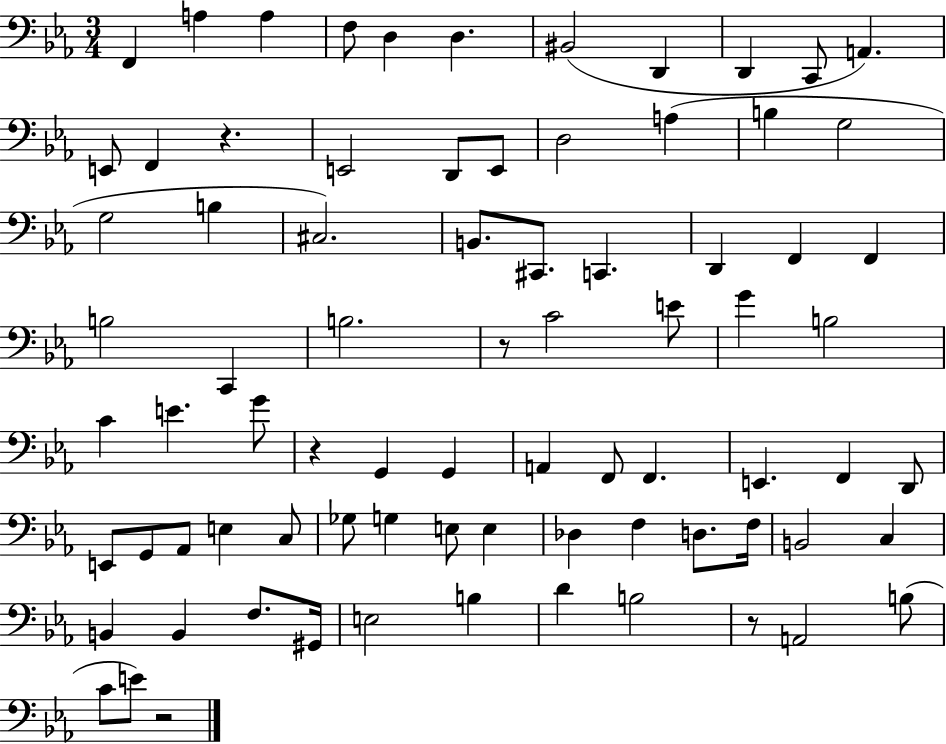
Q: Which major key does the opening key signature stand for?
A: Eb major